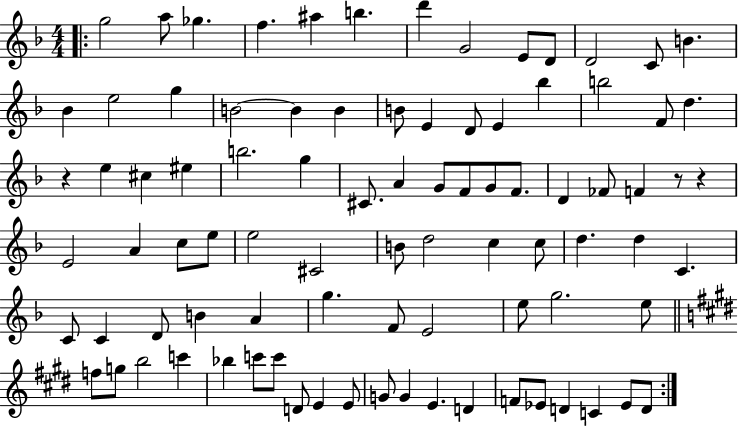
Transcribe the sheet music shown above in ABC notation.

X:1
T:
M:4/4
L:1/8
K:F
|: g4 a _g3 | f3 ^a2 =b3 | d'2 G4 E D | D4 C =B3 |
B2 e4 g2 | =B4- =B2 =B2 | =B E2 D E2 _b2 | =b4 F d3 |
z2 e2 ^c2 ^e2 | =b6 g2 | ^C3/2 A2 G F G F3/2 | D2 _F =F2 z z2 |
E4 A2 c e | e4 ^C4 | =B d4 c2 c | d3 d2 C3 |
C C2 D =B2 A2 | g3 F E4 | e g6 e ||
K:E
=f =g b4 =c'2 | _b2 =c' =c' =D E2 E | =G =G2 E3 =D2 | =F _E =D2 =C2 _E =D :|